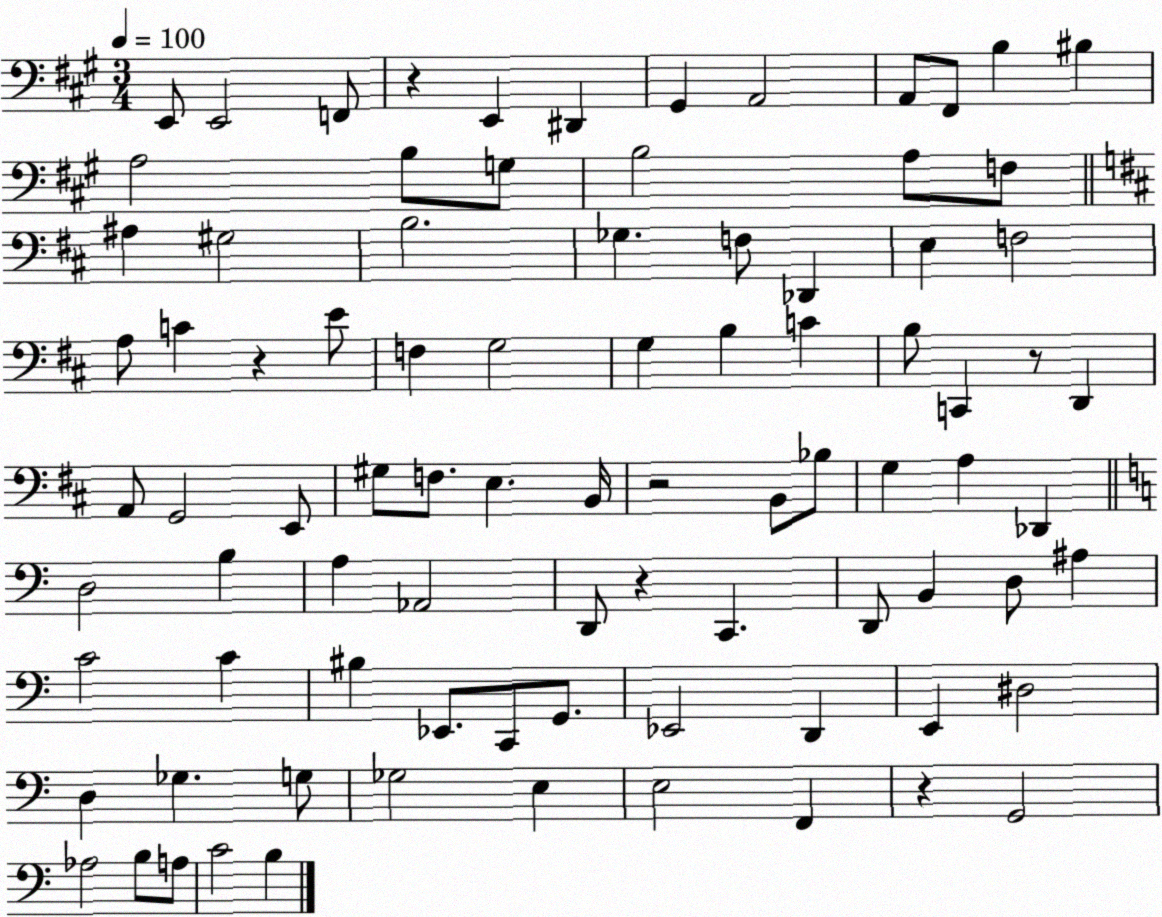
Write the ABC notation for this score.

X:1
T:
M:3/4
L:1/8
Q:1/4=100
K:A clef=bass
E,, E,,4 =F,, | z2 E,,2 ^D,,2 | G,,2 A,,4 | A,, F,, B,2 ^B,2 |
A,4 B, =G, | B,4 A, =F, ||
K:D clef=bass
^A,2 ^G,4 | B,6 | _G,3 =F, _D,,2 | E,2 =F,4 |
A, =C2 z2 E | =F,2 G,4 | G,2 B,2 =C2 | B, =C,,2 z D,,2 |
A,, G,,4 E,, | ^G, =F,3/2 E,3 B,,/2 | z4 B,, _B, | G,2 A,2 _D,,2 ||
K:Am clef=bass
D,4 B,2 | A,2 _A,,4 | D,, z2 C,,3 | D,, B,,2 D, ^A,2 |
C4 C2 | ^B,2 _E,,3/2 C,, G,,3/2 | _E,,4 D,,2 | E,,2 ^D,4 |
D,2 _G,3 =G, | _G,4 E,2 | E,4 F,,2 | z2 G,,4 |
_A,4 B, =A, | C4 B,2 |]